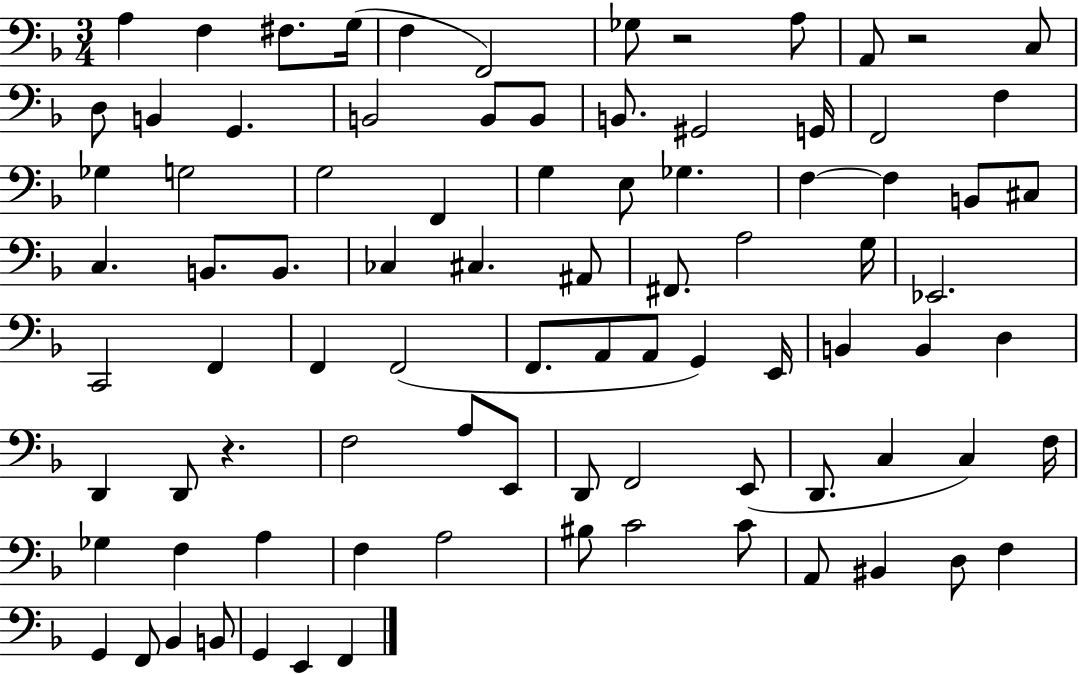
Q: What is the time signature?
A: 3/4